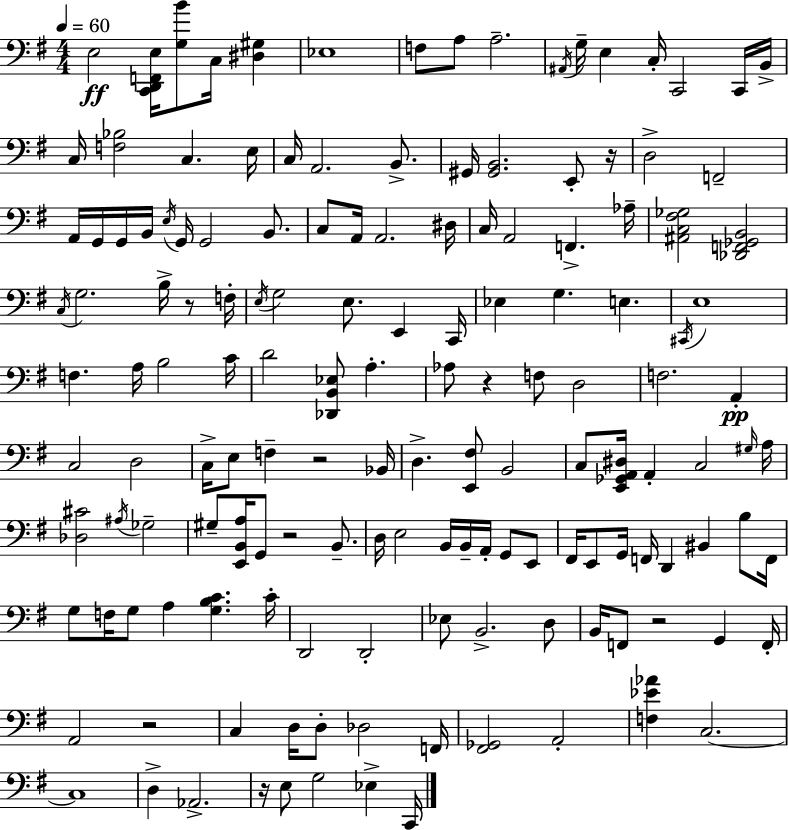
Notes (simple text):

E3/h [C2,D2,F2,E3]/s [G3,B4]/e C3/s [D#3,G#3]/q Eb3/w F3/e A3/e A3/h. {A#2/s} G3/s E3/q C3/s C2/h C2/s B2/s C3/s [F3,Bb3]/h C3/q. E3/s C3/s A2/h. B2/e. G#2/s [G#2,B2]/h. E2/e R/s D3/h F2/h A2/s G2/s G2/s B2/s {E3/s} G2/s G2/h B2/e. C3/e A2/s A2/h. D#3/s C3/s A2/h F2/q. Ab3/s [A#2,C3,F#3,Gb3]/h [Db2,F2,Gb2,B2]/h {C3/s} G3/h. B3/s R/e F3/s {E3/s} G3/h E3/e. E2/q C2/s Eb3/q G3/q. E3/q. {C#2/s} E3/w F3/q. A3/s B3/h C4/s D4/h [Db2,B2,Eb3]/e A3/q. Ab3/e R/q F3/e D3/h F3/h. A2/q C3/h D3/h C3/s E3/e F3/q R/h Bb2/s D3/q. [E2,F#3]/e B2/h C3/e [E2,Gb2,A2,D#3]/s A2/q C3/h {G#3/s} A3/s [Db3,C#4]/h {A#3/s} Gb3/h G#3/e [E2,B2,A3]/s G2/e R/h B2/e. D3/s E3/h B2/s B2/s A2/s G2/e E2/e F#2/s E2/e G2/s F2/s D2/q B#2/q B3/e F2/s G3/e F3/s G3/e A3/q [G3,B3,C4]/q. C4/s D2/h D2/h Eb3/e B2/h. D3/e B2/s F2/e R/h G2/q F2/s A2/h R/h C3/q D3/s D3/e Db3/h F2/s [F#2,Gb2]/h A2/h [F3,Eb4,Ab4]/q C3/h. C3/w D3/q Ab2/h. R/s E3/e G3/h Eb3/q C2/s